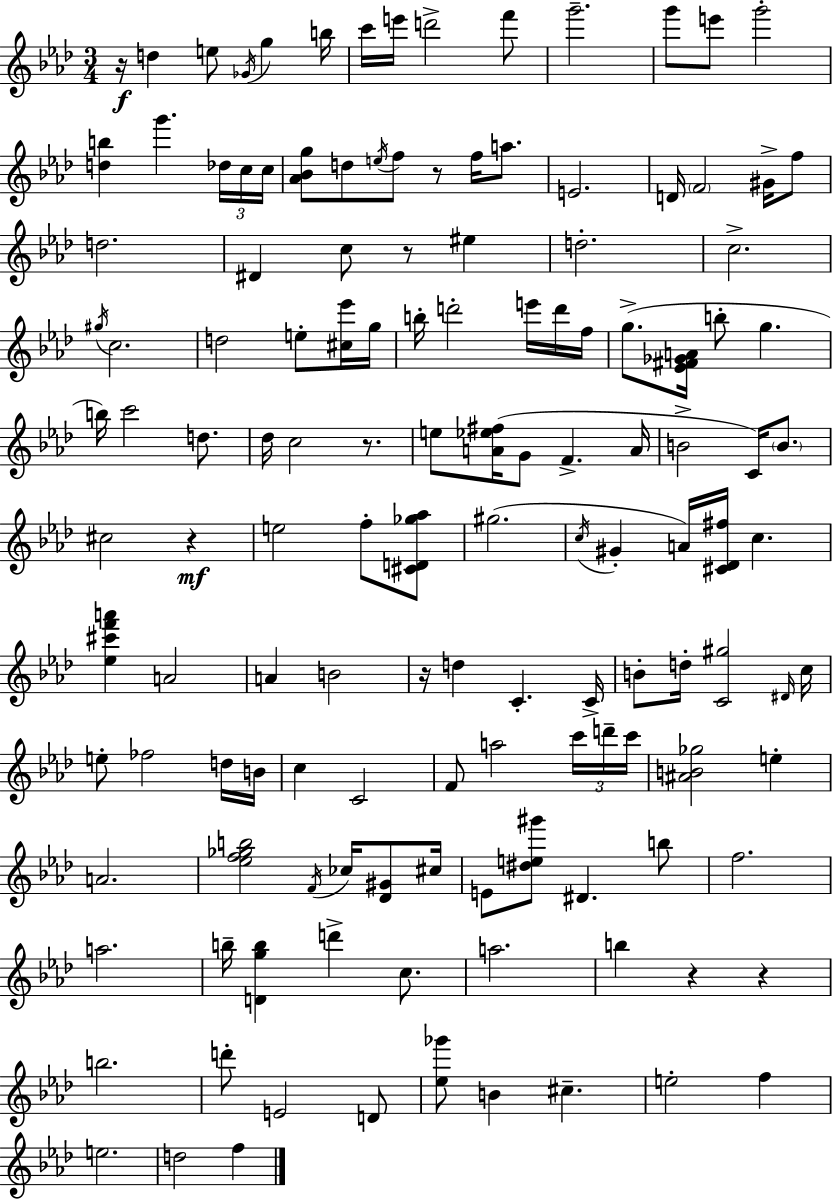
R/s D5/q E5/e {Gb4/s} G5/q B5/s C6/s E6/s D6/h F6/e G6/h. G6/e E6/e G6/h [D5,B5]/q G6/q. 3(Db5/s C5/s C5/s) [Ab4,Bb4,G5]/e D5/e {E5/s} F5/e R/e F5/s A5/e. E4/h. D4/s F4/h G#4/s F5/e D5/h. D#4/q C5/e R/e E#5/q D5/h. C5/h. {G#5/s} C5/h. D5/h E5/e [C#5,Eb6]/s G5/s B5/s D6/h E6/s D6/s F5/s G5/e. [Eb4,F#4,Gb4,A4]/s B5/e G5/q. B5/s C6/h D5/e. Db5/s C5/h R/e. E5/e [A4,Eb5,F#5]/s G4/e F4/q. A4/s B4/h C4/s B4/e. C#5/h R/q E5/h F5/e [C#4,D4,Gb5,Ab5]/e G#5/h. {C5/s} G#4/q A4/s [C#4,Db4,F#5]/s C5/q. [Eb5,C#6,F6,A6]/q A4/h A4/q B4/h R/s D5/q C4/q. C4/s B4/e D5/s [C4,G#5]/h {D#4/s} C5/s E5/e Fb5/h D5/s B4/s C5/q C4/h F4/e A5/h 3(C6/s D6/s C6/s) [A#4,B4,Gb5]/h E5/q A4/h. [Eb5,F5,Gb5,B5]/h {F4/s} Cb5/s [Db4,G#4]/e C#5/s E4/e [D#5,E5,G#6]/e D#4/q. B5/e F5/h. A5/h. B5/s [D4,G5,B5]/q D6/q C5/e. A5/h. B5/q R/q R/q B5/h. D6/e E4/h D4/e [Eb5,Gb6]/e B4/q C#5/q. E5/h F5/q E5/h. D5/h F5/q